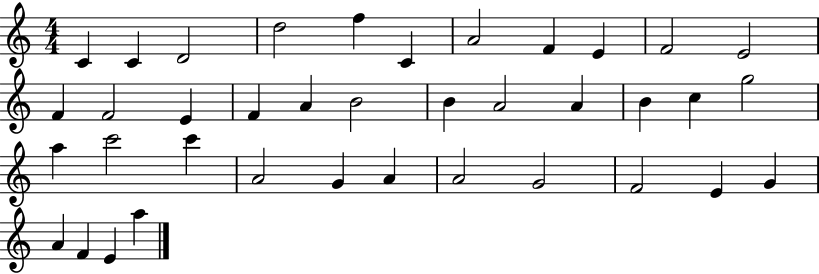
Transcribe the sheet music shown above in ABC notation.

X:1
T:
M:4/4
L:1/8
K:C
C2 C2 D4 | d4 f2 C2 | A4 F2 E2 | F4 E4 |
F2 F4 E2 | F2 A2 B4 | B2 A4 A2 | B2 c2 g4 |
a2 c'4 c'2 | A4 G2 A2 | A4 G4 | F4 E2 G2 |
A2 F2 E2 a2 |]